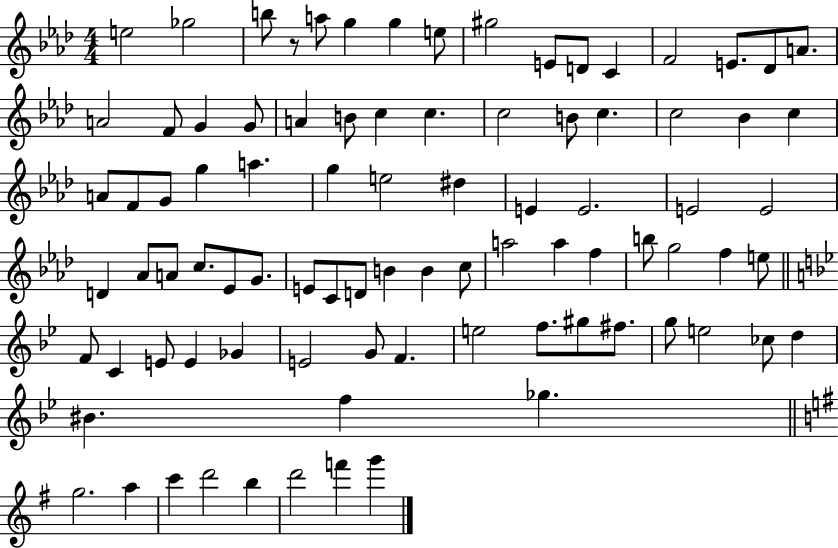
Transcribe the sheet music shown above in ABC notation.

X:1
T:
M:4/4
L:1/8
K:Ab
=e4 _g4 | =b z =a g2 g2 =e | ^g4 =E =D C2 | F4 =E3/2 D =A3/2 |
=A4 F G2 G | =A2 =B c2 c3 | c4 =B c3 | c4 B2 c2 |
=A F G g2 =a3 | g2 =e4 ^d2 | =E2 =E6 | =E4 =E4 |
=D2 A =A c3/2 E G3/2 | =E C =D =B2 =B2 c | =a4 =a2 f2 | =b g4 f2 =e ||
K:Bb
F C2 =E =E2 _G2 | =E4 G F3 | =e4 f3/2 ^g ^f3/2 | g =e4 _c d2 |
^B3 f2 _g3 ||
K:Em
g6 a2 | c'2 d'4 b2 | d'4 =f'2 g'2 |]